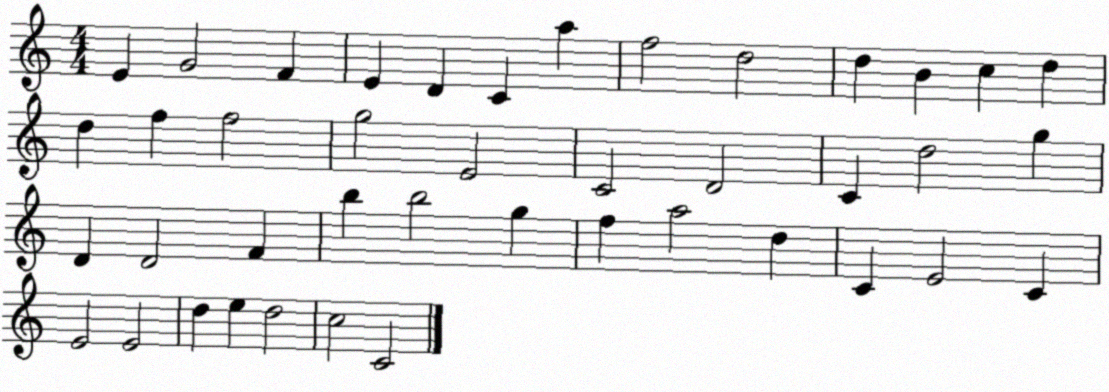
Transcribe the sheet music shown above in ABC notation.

X:1
T:
M:4/4
L:1/8
K:C
E2 G4 F2 | E2 D2 C2 a2 | f4 d4 | d2 B2 c2 d2 |
d2 f2 f4 | g4 E4 | C4 D4 | C2 d4 g2 |
D2 D4 F2 | b2 b4 g2 | f2 a4 d2 | C2 E4 C2 |
E4 E4 | d2 e2 d4 | c4 C4 |]